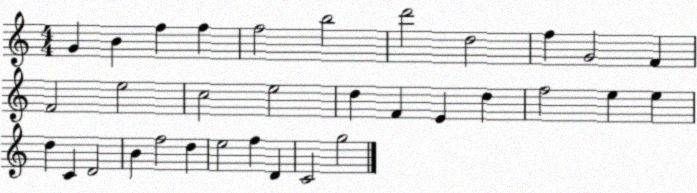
X:1
T:
M:4/4
L:1/8
K:C
G2 B2 f2 f2 | f4 b4 | d'4 d4 | f2 G4 F2 |
F4 e4 | c4 e4 | d2 F2 E2 d2 | f4 e2 e2 |
d2 C2 D4 | B2 f4 d2 | e4 f2 D2 | C4 g4 |]